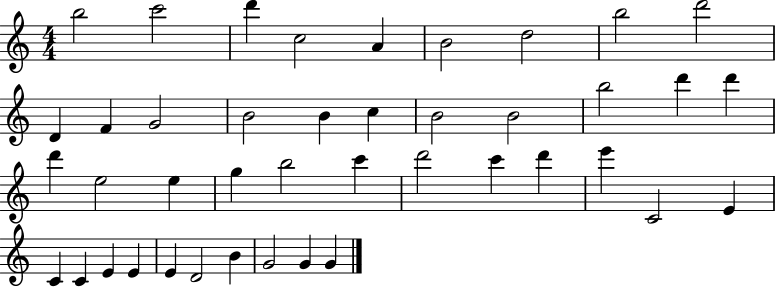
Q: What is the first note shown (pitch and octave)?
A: B5